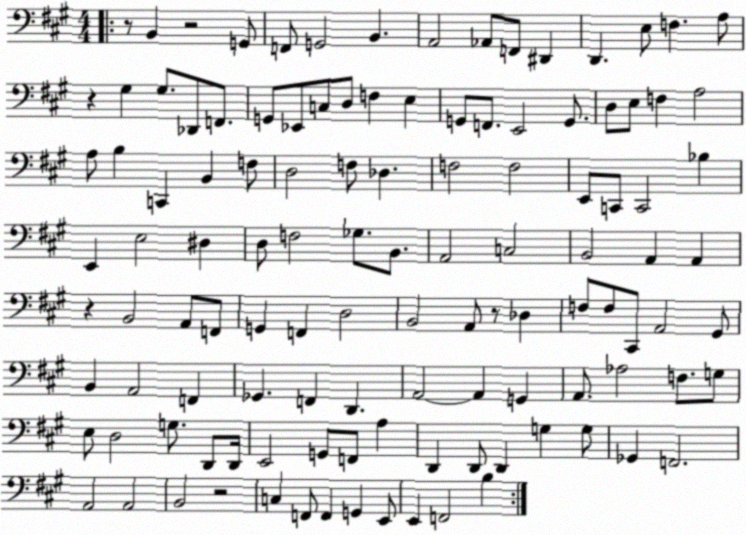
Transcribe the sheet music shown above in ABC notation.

X:1
T:
M:4/4
L:1/8
K:A clef=bass
|: z B,,2 z4 =G,, | =F,, =G,,4 B,,3 | A,,4 _A,, =F,, ^D,,2 | D,,3 E, =F,3 A, |
z2 G,2 G,3/2 _D,, =F,,3/2 | =G,, _E,, =C, D, =F,2 =E,2 | =G,, =F,,3/2 E,,4 =G,,3/2 | D, E, =F,2 A,4 |
A, B,2 =C,,2 B,,2 =F, | D,4 =F, _D,3 | =F,4 =F,4 | E,, =C,, =C,,4 _B,2 |
E,,2 E,4 ^D,2 | D, =F,4 _G,3/2 B,,3/2 | A,,4 =C,4 | B,,4 A,,2 A,,2 |
z2 B,,4 A,, =F,, | =G,,2 =F,,2 D,4 | B,,4 A,, z _D,2 | =F, =F, C,, A,,4 G,, |
B,,2 A,,4 =F,,2 | _G,,3 =F,,2 D,,3 | A,,4- A,,2 =G,,2 | A,,3/2 _A,4 =F,3/2 =G, |
E, D,4 =G,3/2 D,, D,,/2 | E,,4 =G,, =F,, A,2 | D,,2 D,, D,,2 =G,2 =G, | _G,,2 =F,,6 |
A,,4 A,,4 | B,,4 z4 | =C,2 =F,, =F,,2 =G,,2 E,, | E,,2 =F,,4 B,2 :|